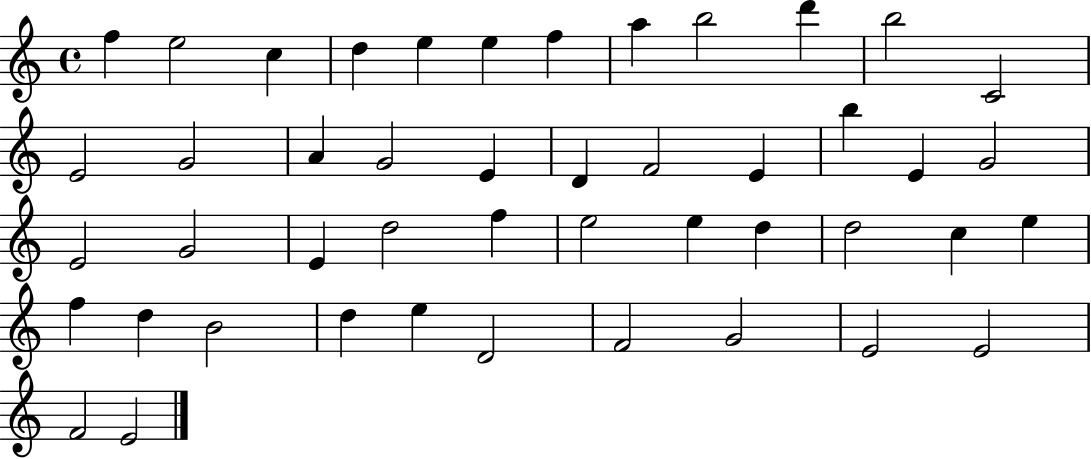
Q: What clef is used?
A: treble